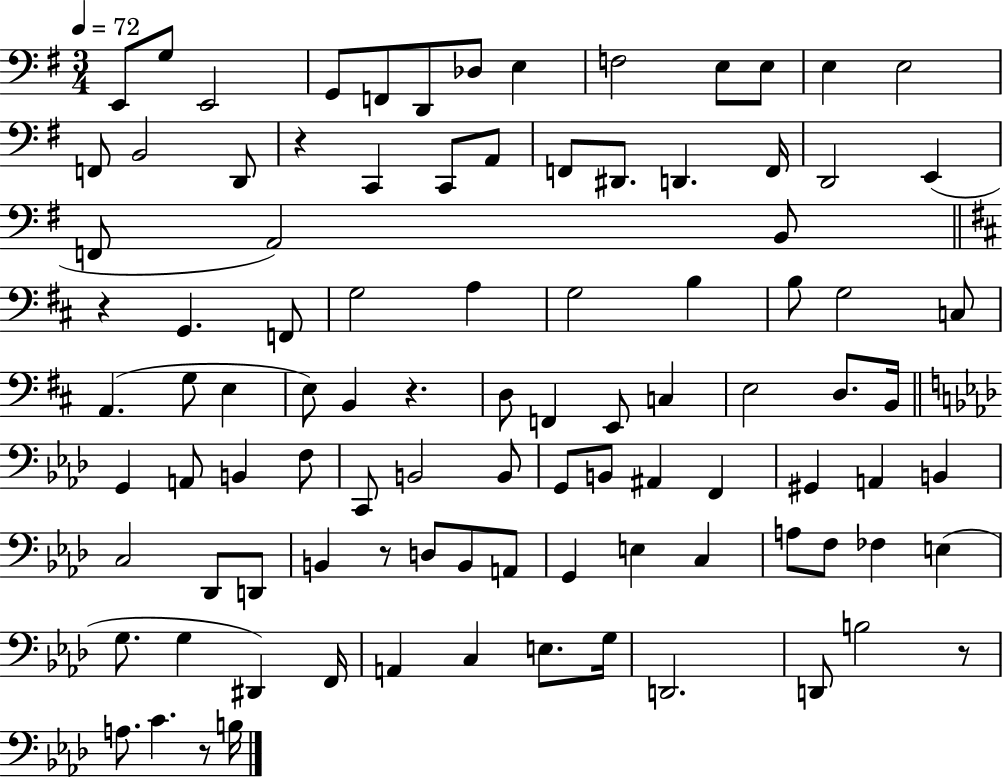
{
  \clef bass
  \numericTimeSignature
  \time 3/4
  \key g \major
  \tempo 4 = 72
  e,8 g8 e,2 | g,8 f,8 d,8 des8 e4 | f2 e8 e8 | e4 e2 | \break f,8 b,2 d,8 | r4 c,4 c,8 a,8 | f,8 dis,8. d,4. f,16 | d,2 e,4( | \break f,8 a,2) b,8 | \bar "||" \break \key d \major r4 g,4. f,8 | g2 a4 | g2 b4 | b8 g2 c8 | \break a,4.( g8 e4 | e8) b,4 r4. | d8 f,4 e,8 c4 | e2 d8. b,16 | \break \bar "||" \break \key aes \major g,4 a,8 b,4 f8 | c,8 b,2 b,8 | g,8 b,8 ais,4 f,4 | gis,4 a,4 b,4 | \break c2 des,8 d,8 | b,4 r8 d8 b,8 a,8 | g,4 e4 c4 | a8 f8 fes4 e4( | \break g8. g4 dis,4) f,16 | a,4 c4 e8. g16 | d,2. | d,8 b2 r8 | \break a8. c'4. r8 b16 | \bar "|."
}